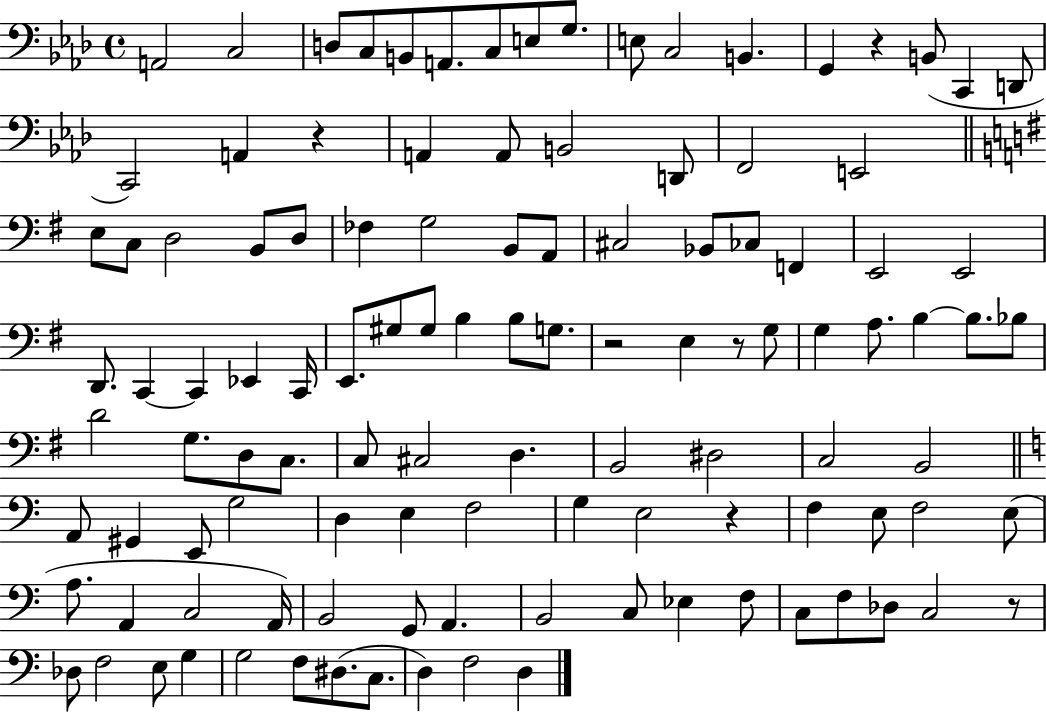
A2/h C3/h D3/e C3/e B2/e A2/e. C3/e E3/e G3/e. E3/e C3/h B2/q. G2/q R/q B2/e C2/q D2/e C2/h A2/q R/q A2/q A2/e B2/h D2/e F2/h E2/h E3/e C3/e D3/h B2/e D3/e Fb3/q G3/h B2/e A2/e C#3/h Bb2/e Cb3/e F2/q E2/h E2/h D2/e. C2/q C2/q Eb2/q C2/s E2/e. G#3/e G#3/e B3/q B3/e G3/e. R/h E3/q R/e G3/e G3/q A3/e. B3/q B3/e. Bb3/e D4/h G3/e. D3/e C3/e. C3/e C#3/h D3/q. B2/h D#3/h C3/h B2/h A2/e G#2/q E2/e G3/h D3/q E3/q F3/h G3/q E3/h R/q F3/q E3/e F3/h E3/e A3/e. A2/q C3/h A2/s B2/h G2/e A2/q. B2/h C3/e Eb3/q F3/e C3/e F3/e Db3/e C3/h R/e Db3/e F3/h E3/e G3/q G3/h F3/e D#3/e. C3/e. D3/q F3/h D3/q